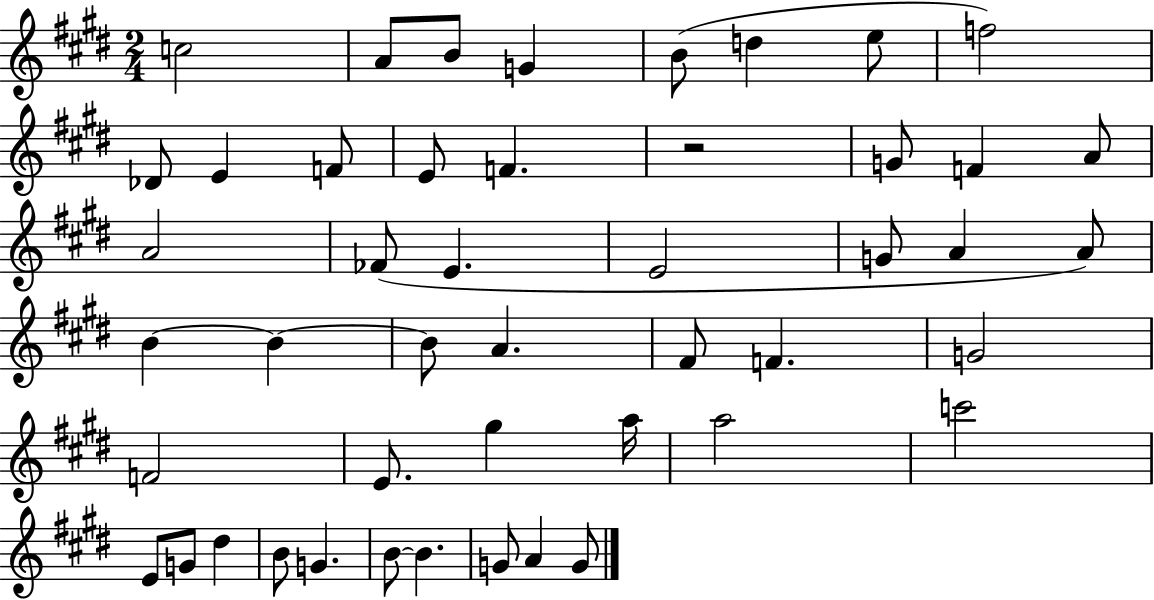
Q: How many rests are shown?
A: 1